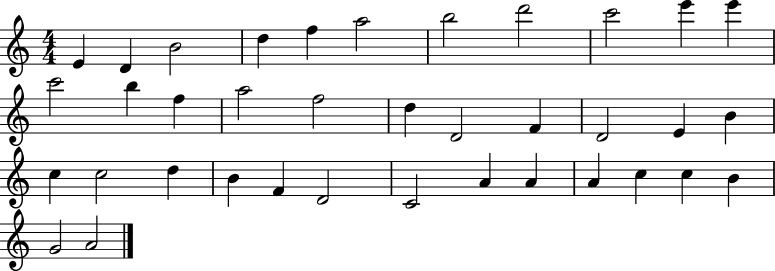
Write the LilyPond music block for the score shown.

{
  \clef treble
  \numericTimeSignature
  \time 4/4
  \key c \major
  e'4 d'4 b'2 | d''4 f''4 a''2 | b''2 d'''2 | c'''2 e'''4 e'''4 | \break c'''2 b''4 f''4 | a''2 f''2 | d''4 d'2 f'4 | d'2 e'4 b'4 | \break c''4 c''2 d''4 | b'4 f'4 d'2 | c'2 a'4 a'4 | a'4 c''4 c''4 b'4 | \break g'2 a'2 | \bar "|."
}